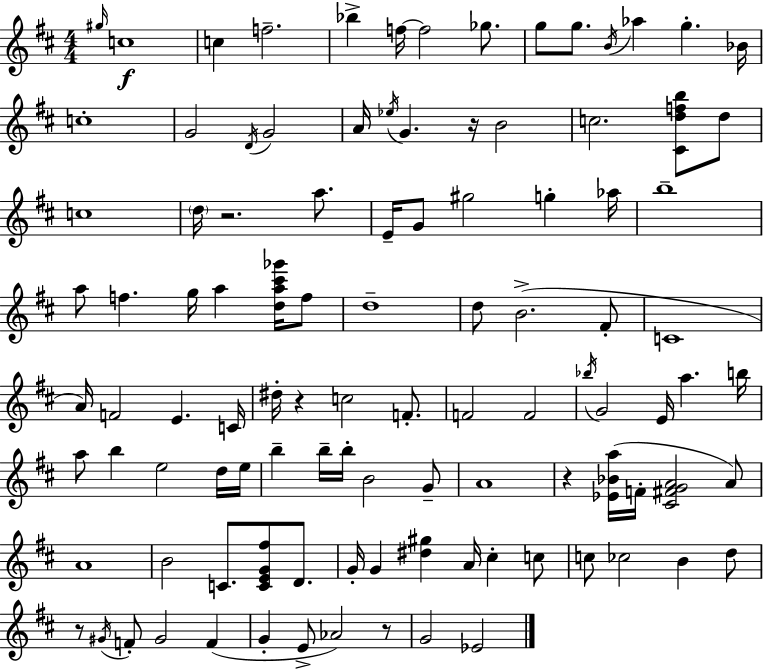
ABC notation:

X:1
T:
M:4/4
L:1/8
K:D
{^g/2} !f!=c8 | =c2 !tenuto!=f6 | !accent!_b2 =f/2- =f4 _g3/2 | g g3/2 {/B/2} _a2 .g3 _B/2 |
.=c8 | G4 {/D/2} G4 | A/2 {/_e/2} G3 z/2 B4 | =c6 [^Cd=fb] d |
=c8 | d/2 z6 a3/2 | !tenuto!E/2 G ^g4 .=g2 _a/2 | !tenuto!b8 |
a =f3 g/2 a2 [dac'_g']/2 =f | !tenuto!d8 | d (!accent!B6 .F | =C8 |
A/2) =F4 E3 =C/2 | .^d/2 z2 =c4 .=F3/2 | =F4 =F4 | {/_b/2} G4 E/2 a3 =b/2 |
a b2 e4 d/2 e/2 | !tenuto!b2 !tenuto!b/2 .b/2 B4 !tenuto!G | A8 | z2 ([_E_Ba]/2 .=F/2 [C^FGA]4 A) |
A8 | B4 =C3/2 [=CEGf] D3/2 | .G/2 G2 [^d^g]2 A/2 .c2 =c | =c _c4 B2 d |
z {/^G/2} .=F ^G4 (=F2 | .G2 !accent!E _A4) z | G4 _E4 |]